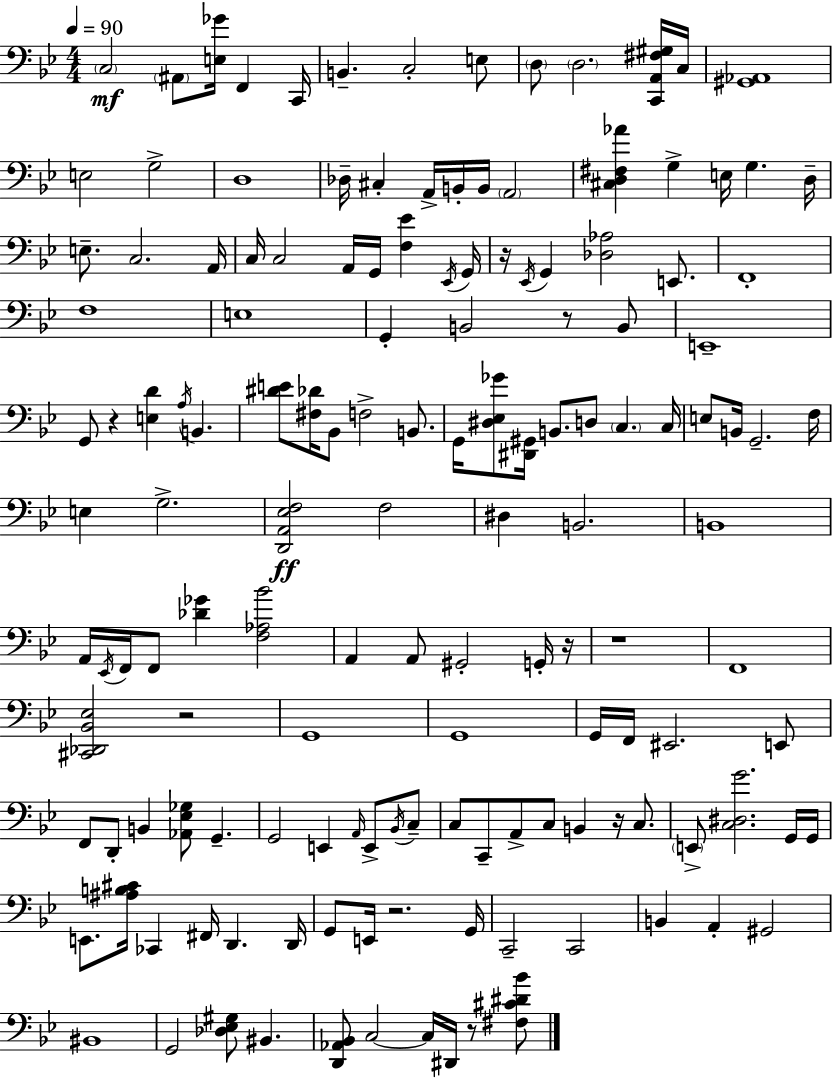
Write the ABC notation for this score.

X:1
T:
M:4/4
L:1/8
Q:1/4=90
K:Bb clef=bass
!mf!C,4 ^A,, [=E,_G]/2 F,,2 C,,/2 | !tenuto!=B,,3 .C,4 =E, | D, D,6 [C,,A,,^F,^G,]/2 C,/2 | [^G,,_A,,]8 |
=E,4 !accent!G,4 | D,8 | !tenuto!_D,/2 .^C,2 !accent!A,,/2 .=B,,/2 =B,,/2 A,,4 | [^C,D,^F,_A]2 !accent!G,2 =E,/2 G,3 !tenuto!D,/2 |
!tenuto!=E,3/2 C,6 A,,/2 | C,/2 C,4 A,,/2 G,,/2 [F,E]2 {/E,,/2} G,,/2 | z/2 {/E,,/2} G,,2 [_D,_A,]4 =E,,3/2 | .F,,8 |
F,8 | =E,8 | .G,,2 =B,,4 z =B,, | !tenuto!=E,,8 |
G,, z2 [=E,D]2 {/A,/2} =B,,3 | [^D=E] [^F,_D]/2 B,, !accent!=F,4 =B,,3/2 | G,,/2 [^D,E,_G] [^D,,^G,,]/2 =B,,3/2 =D, C,3 C,/2 | =E, =B,,/2 !tenuto!G,,6 F,/2 |
=E,2 !accent!G,6 | !ff![D,,A,,E,F,]4 F,4 | ^D,2 =B,,6 | =B,,8 |
A,,/2 {/E,,/2} F,,/2 F,, [_D_G]2 [F,_A,B]4 | A,,2 A,, .^G,,4 .=G,,/2 z/2 | z8 | F,,8 |
[^C,,_D,,B,,E,]4 z4 | G,,8 | G,,8 | G,,/2 F,,/2 ^E,,6 =E,, |
F,, .D,, =B,,2 [_A,,E,_G,] !tenuto!=G,,3 | G,,4 =E,,2 {A,,/2} !accent!=E,, {/B,,/2} !tenuto!C, | C, !tenuto!C,, !accent!A,, C, =B,,2 z/2 C,3/2 | !accent!=E,, [C,^D,G]6 G,,/2 G,,/2 |
=E,,3/2 [^A,=B,^C]/2 _C,,2 ^F,,/2 D,,3 D,,/2 | G,, =E,,/2 z6 G,,/2 | !tenuto!C,,4 C,,4 | =B,,2 .A,,2 ^G,,4 |
^B,,8 | G,,4 [_D,E,^G,] ^B,,3 | [D,,_A,,B,,] C,4- C,/2 ^D,,/2 z [^F,^C^DB] |]